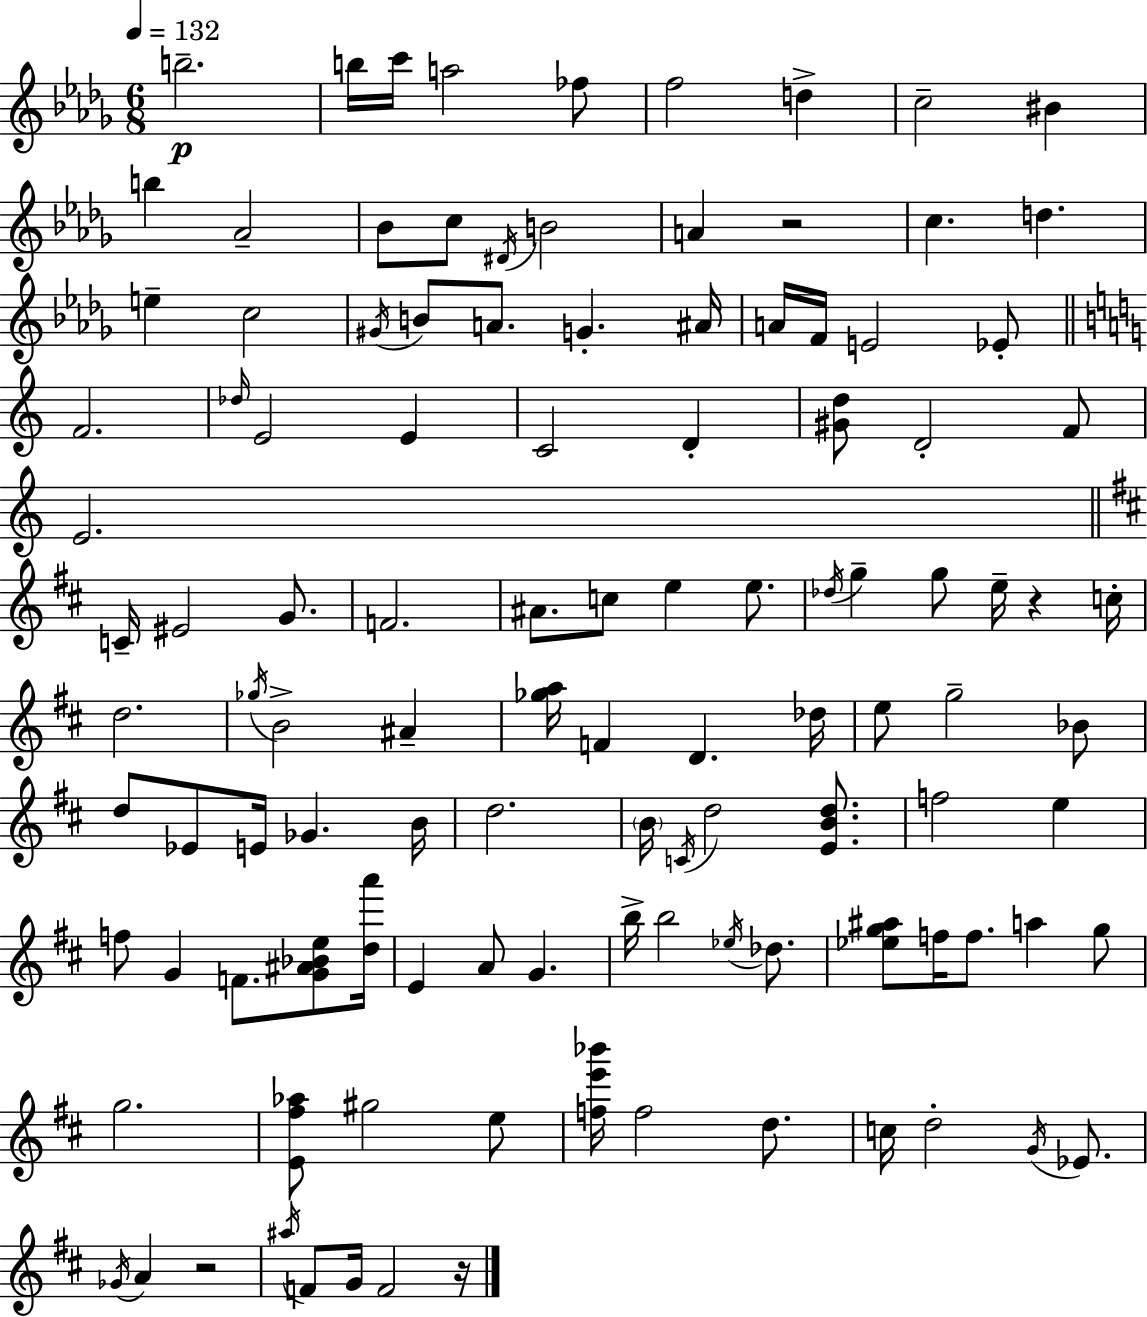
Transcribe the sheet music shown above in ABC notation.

X:1
T:
M:6/8
L:1/8
Q:1/4=132
K:Bbm
!p!!tenuto!=b6 | =b/2 c'/2 =a4 _f | f4 !accent!=d2 | !tenuto!c4 ^B2 |
=b2 !tenuto!A4 | B c {/^D/2} =B4 | =A2 z4 | c3 =d3 |
!tenuto!=e2 c4 | {/^G/2} =B =A3/2 .=G3 ^A/2 | =A/2 F/2 =E4 ._E ||
K:C
F6 | {_d/2} E4 E2 | C4 .D2 | [^Gd] .D4 F |
E6 ||
K:D
!tenuto!=C/2 ^E4 G3/2 | =F6 | ^A3/2 =c e2 e3/2 | {/_d/2} !tenuto!g2 g !tenuto!e/2 z2 .=c/2 |
d6 | {/_g/2} !accent!B4 !tenuto!^A2 | [_ga]/2 =F2 D3 _d/2 | e !tenuto!g4 _B |
d _E =E/2 _G3 B/2 | d6 | B/2 {/=C/2} d4 [EBd]3/2 | =f4 e2 |
=f G2 =F3/2 [G^A_Be] [d=a']/2 | E2 A G3 | !accent!b/2 b4 {/_e/2} _d3/2 | [_eg^a] =f/2 =f3/2 =a2 g |
g6 | [Ef_a] ^g4 e | [=fe'_b']/2 =f4 d3/2 | =c/2 .d4 {/G/2} _E3/2 |
{/_G/2} A2 z4 | {/^a/2} =F G/2 =F4 z/2 |]